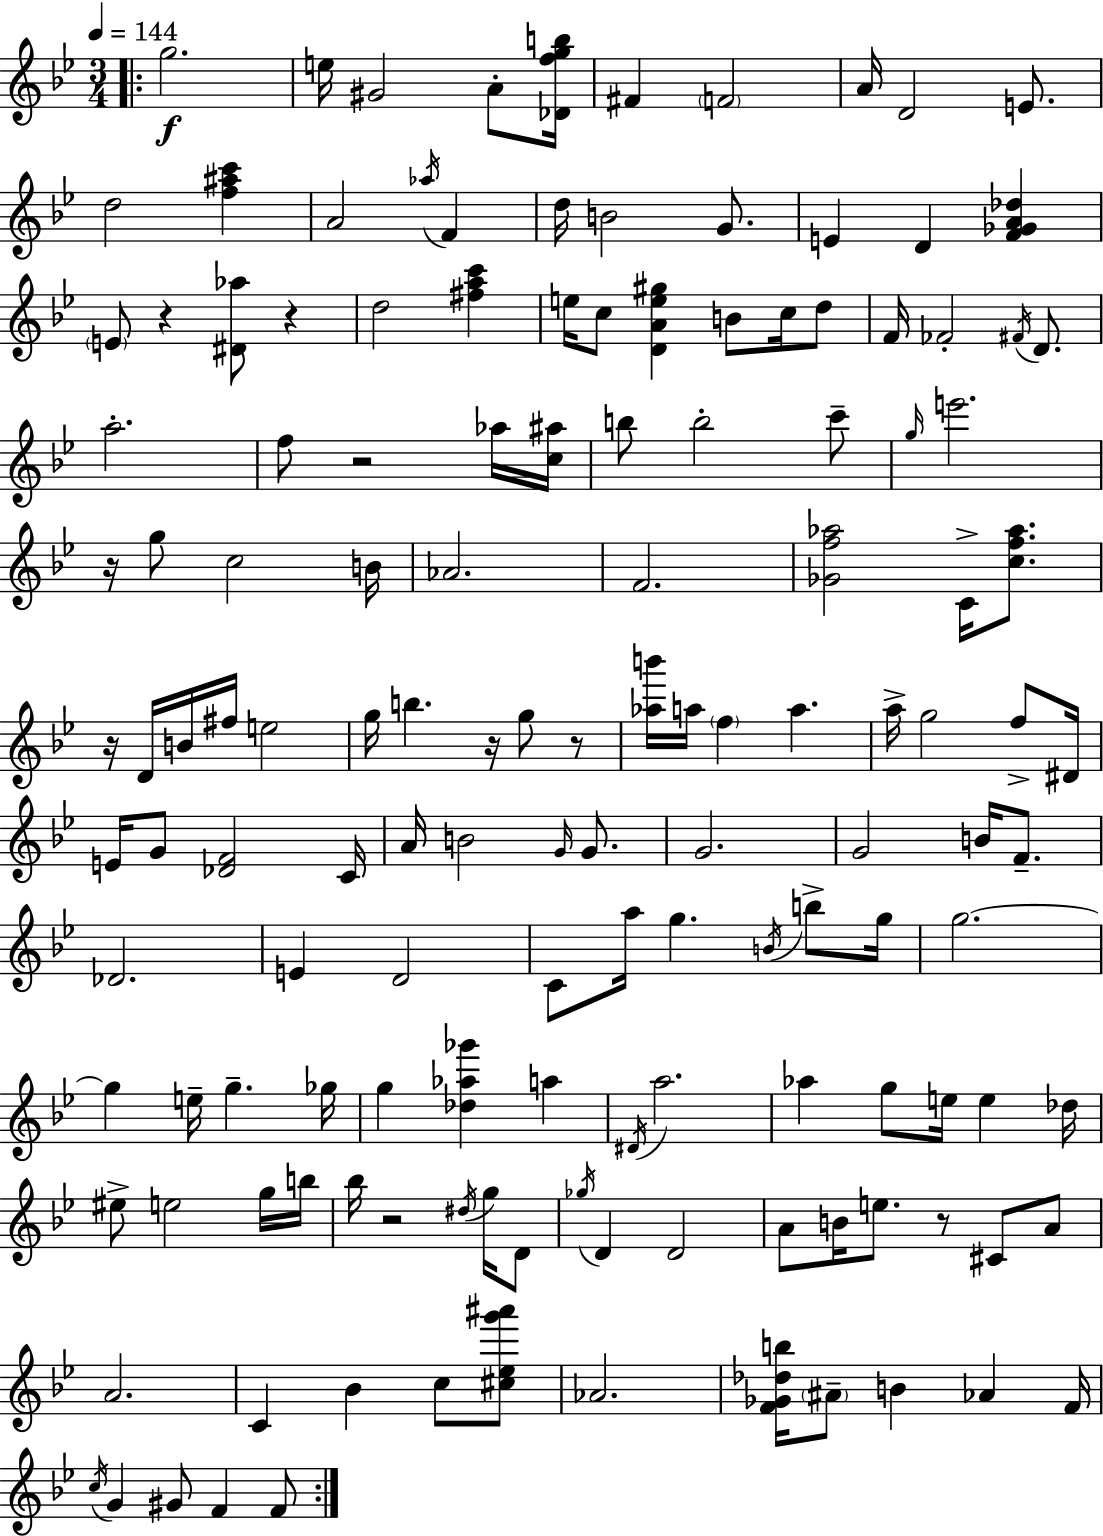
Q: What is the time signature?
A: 3/4